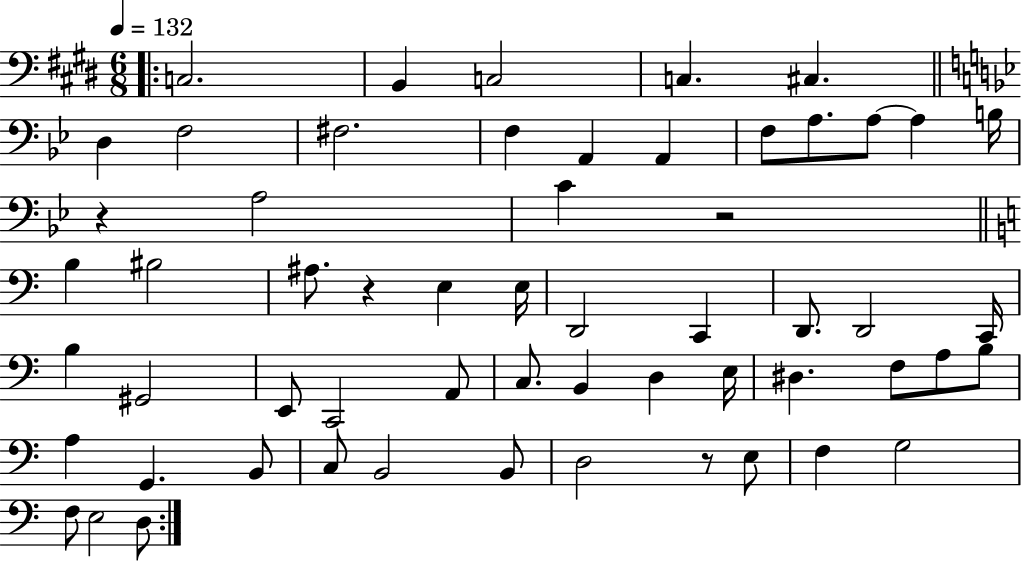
{
  \clef bass
  \numericTimeSignature
  \time 6/8
  \key e \major
  \tempo 4 = 132
  \repeat volta 2 { \bar ".|:" c2. | b,4 c2 | c4. cis4. | \bar "||" \break \key bes \major d4 f2 | fis2. | f4 a,4 a,4 | f8 a8. a8~ a4 b16 | \break r4 a2 | c'4 r2 | \bar "||" \break \key c \major b4 bis2 | ais8. r4 e4 e16 | d,2 c,4 | d,8. d,2 c,16 | \break b4 gis,2 | e,8 c,2 a,8 | c8. b,4 d4 e16 | dis4. f8 a8 b8 | \break a4 g,4. b,8 | c8 b,2 b,8 | d2 r8 e8 | f4 g2 | \break f8 e2 d8 | }
}